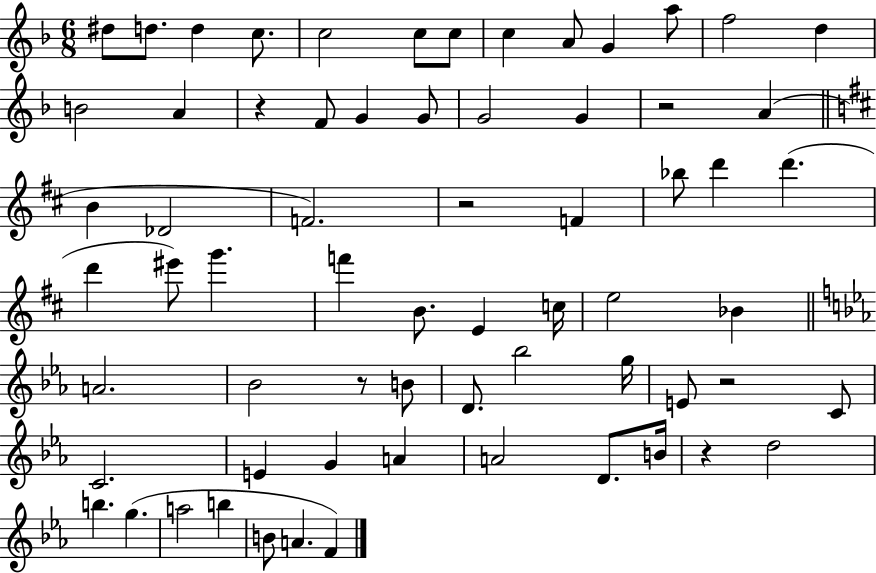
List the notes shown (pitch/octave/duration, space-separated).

D#5/e D5/e. D5/q C5/e. C5/h C5/e C5/e C5/q A4/e G4/q A5/e F5/h D5/q B4/h A4/q R/q F4/e G4/q G4/e G4/h G4/q R/h A4/q B4/q Db4/h F4/h. R/h F4/q Bb5/e D6/q D6/q. D6/q E#6/e G6/q. F6/q B4/e. E4/q C5/s E5/h Bb4/q A4/h. Bb4/h R/e B4/e D4/e. Bb5/h G5/s E4/e R/h C4/e C4/h. E4/q G4/q A4/q A4/h D4/e. B4/s R/q D5/h B5/q. G5/q. A5/h B5/q B4/e A4/q. F4/q